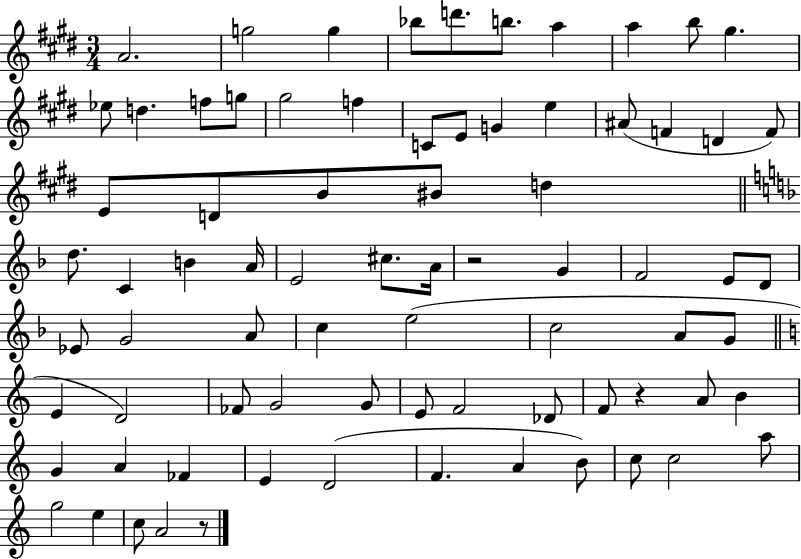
A4/h. G5/h G5/q Bb5/e D6/e. B5/e. A5/q A5/q B5/e G#5/q. Eb5/e D5/q. F5/e G5/e G#5/h F5/q C4/e E4/e G4/q E5/q A#4/e F4/q D4/q F4/e E4/e D4/e B4/e B#4/e D5/q D5/e. C4/q B4/q A4/s E4/h C#5/e. A4/s R/h G4/q F4/h E4/e D4/e Eb4/e G4/h A4/e C5/q E5/h C5/h A4/e G4/e E4/q D4/h Fb4/e G4/h G4/e E4/e F4/h Db4/e F4/e R/q A4/e B4/q G4/q A4/q Fb4/q E4/q D4/h F4/q. A4/q B4/e C5/e C5/h A5/e G5/h E5/q C5/e A4/h R/e